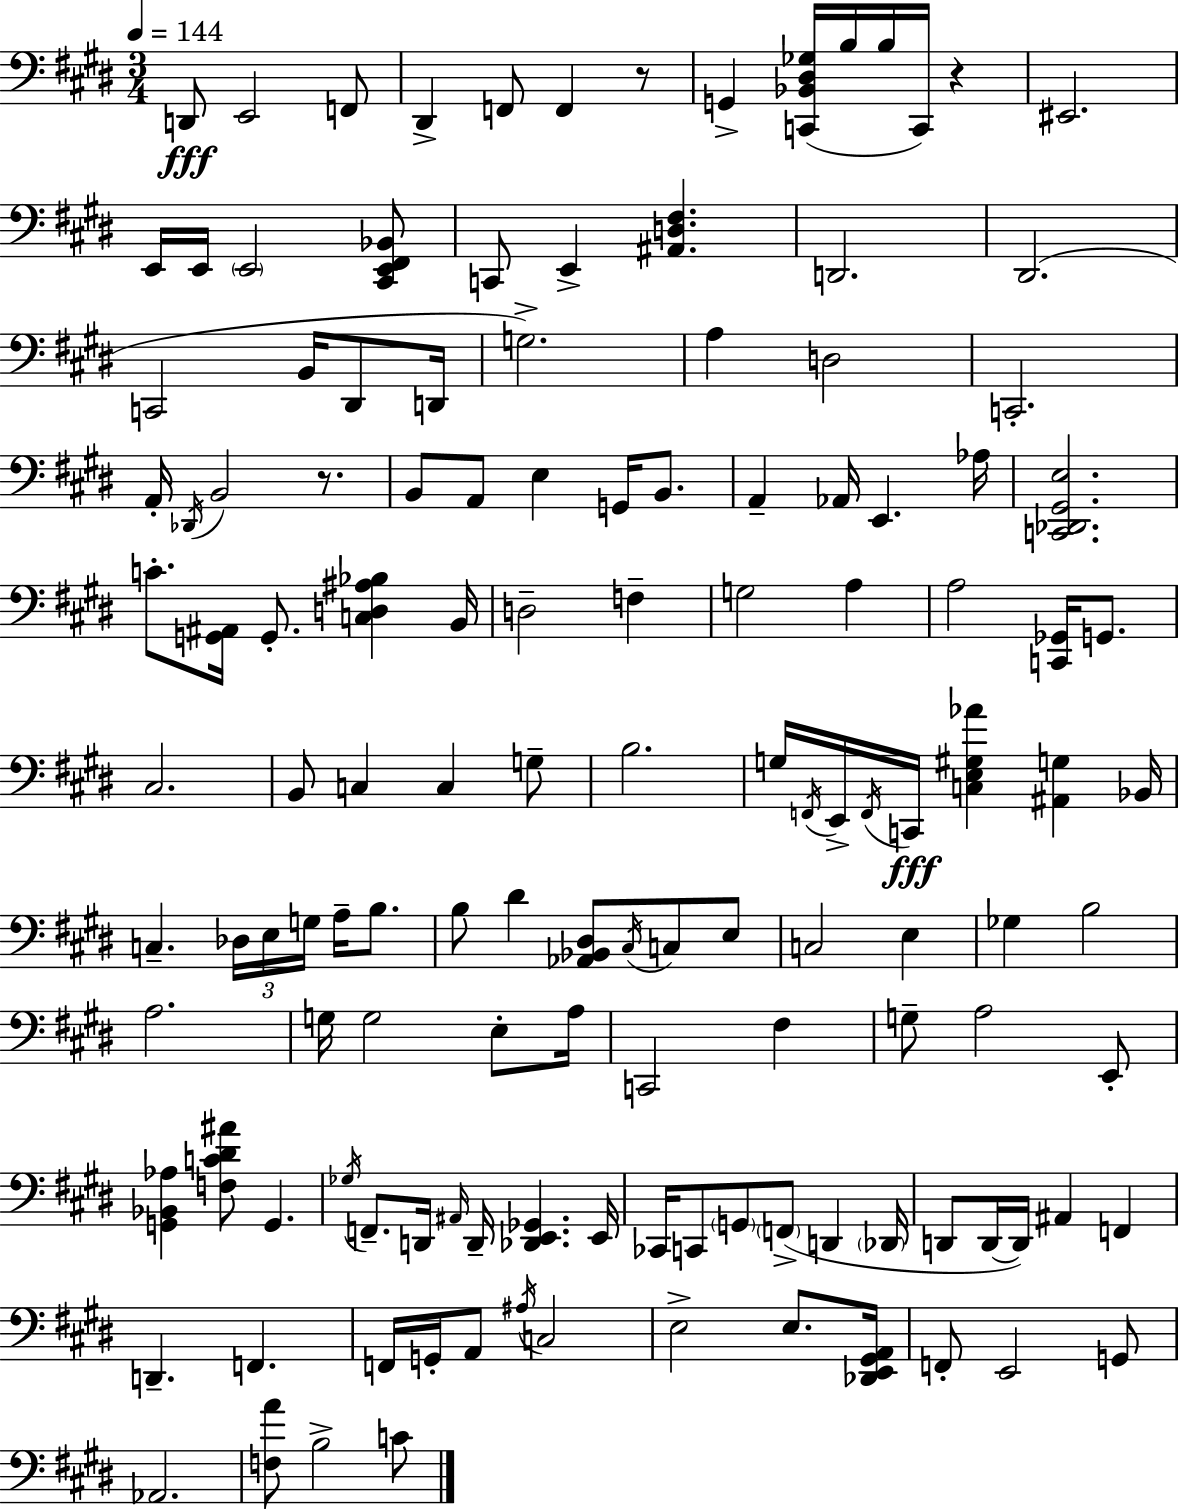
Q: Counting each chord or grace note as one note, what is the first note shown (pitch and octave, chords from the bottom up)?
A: D2